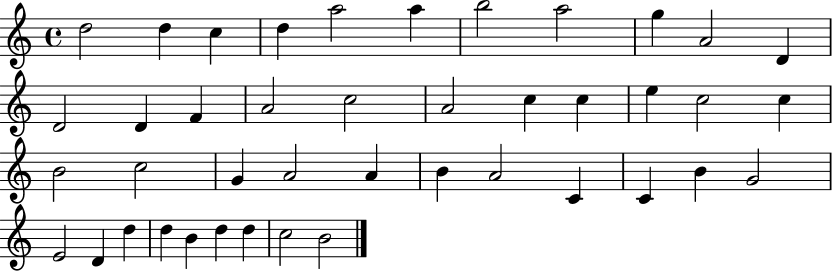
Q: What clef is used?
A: treble